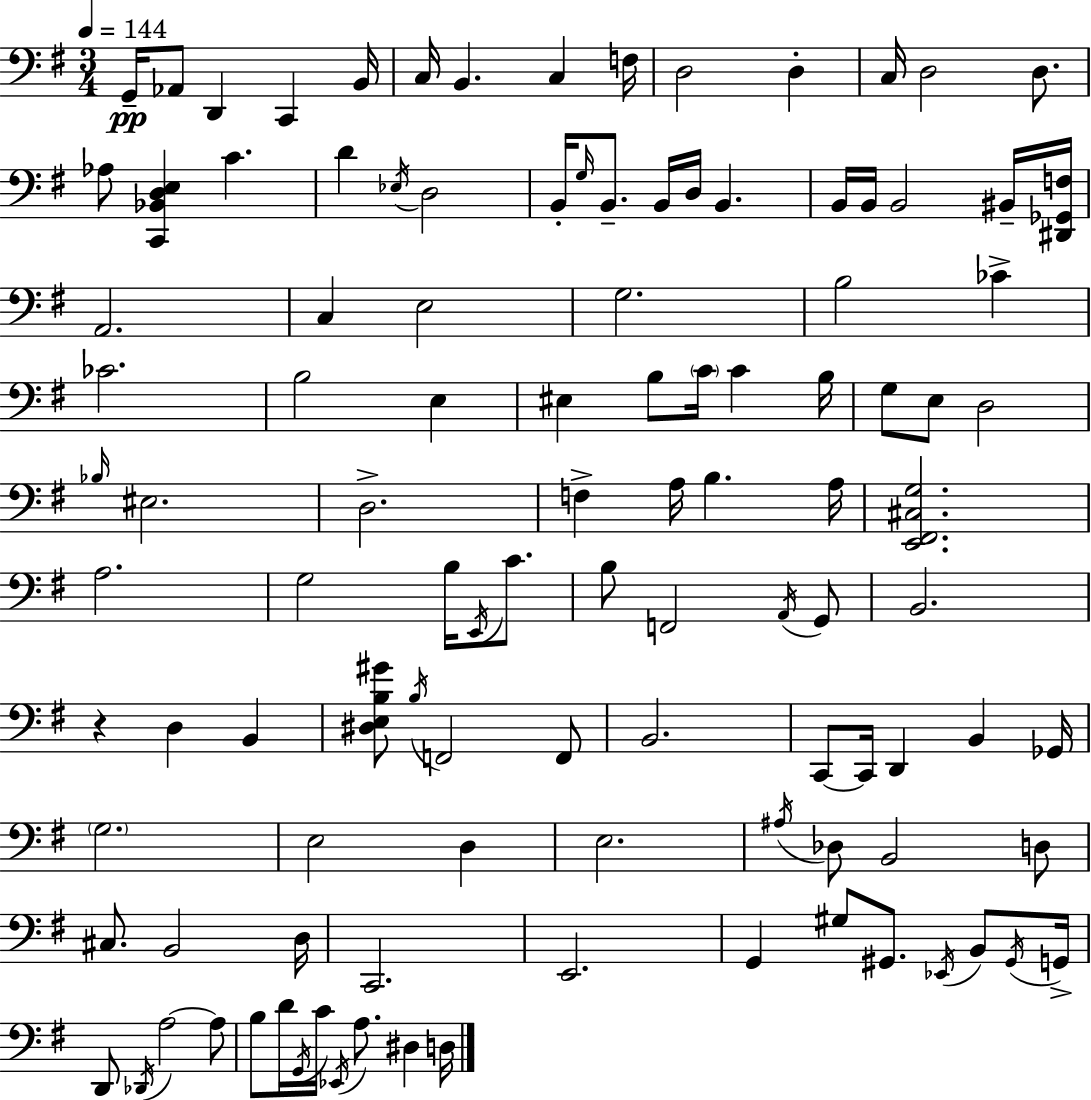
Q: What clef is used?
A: bass